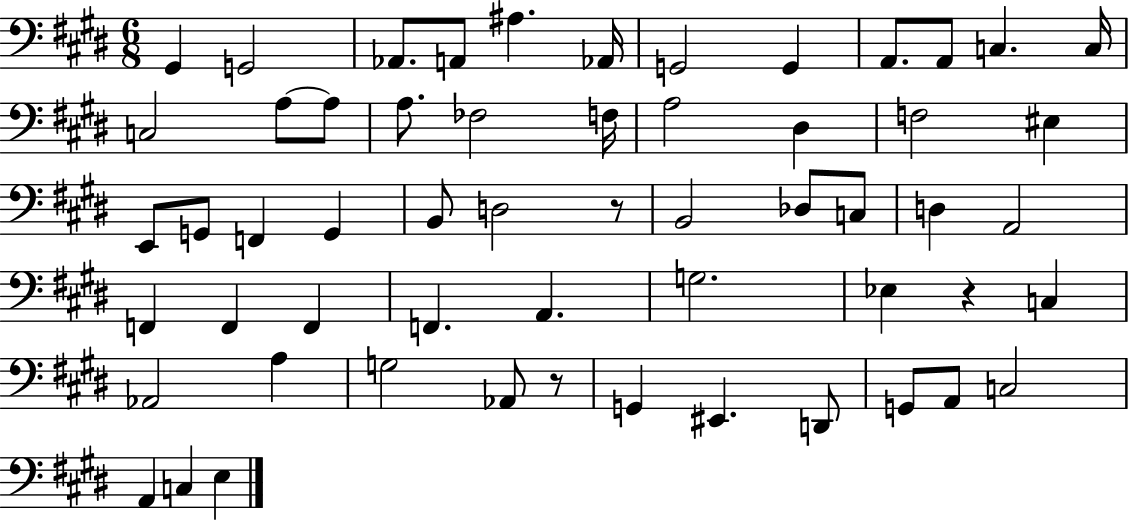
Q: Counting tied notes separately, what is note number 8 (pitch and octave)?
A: G2